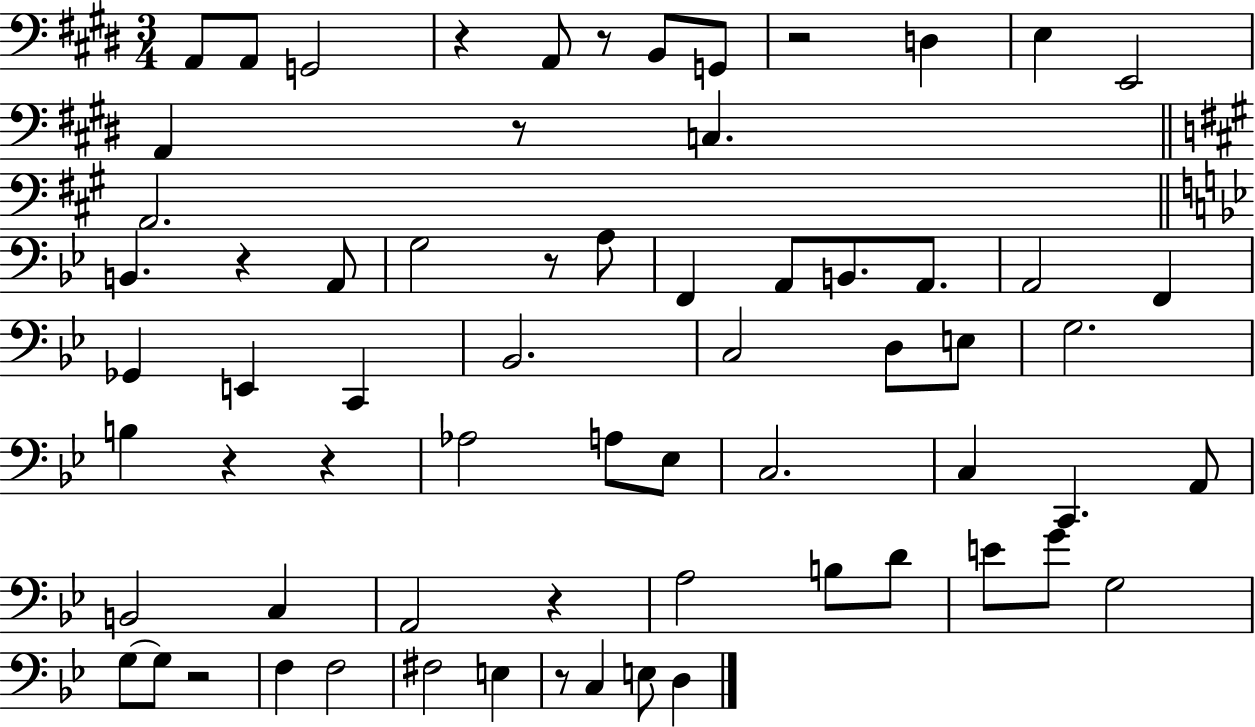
A2/e A2/e G2/h R/q A2/e R/e B2/e G2/e R/h D3/q E3/q E2/h A2/q R/e C3/q. A2/h. B2/q. R/q A2/e G3/h R/e A3/e F2/q A2/e B2/e. A2/e. A2/h F2/q Gb2/q E2/q C2/q Bb2/h. C3/h D3/e E3/e G3/h. B3/q R/q R/q Ab3/h A3/e Eb3/e C3/h. C3/q C2/q. A2/e B2/h C3/q A2/h R/q A3/h B3/e D4/e E4/e G4/e G3/h G3/e G3/e R/h F3/q F3/h F#3/h E3/q R/e C3/q E3/e D3/q